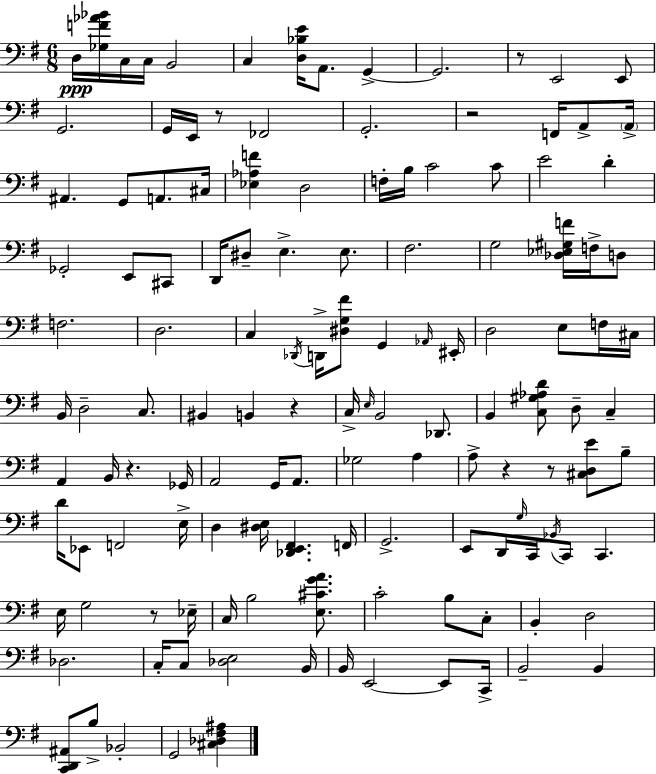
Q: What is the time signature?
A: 6/8